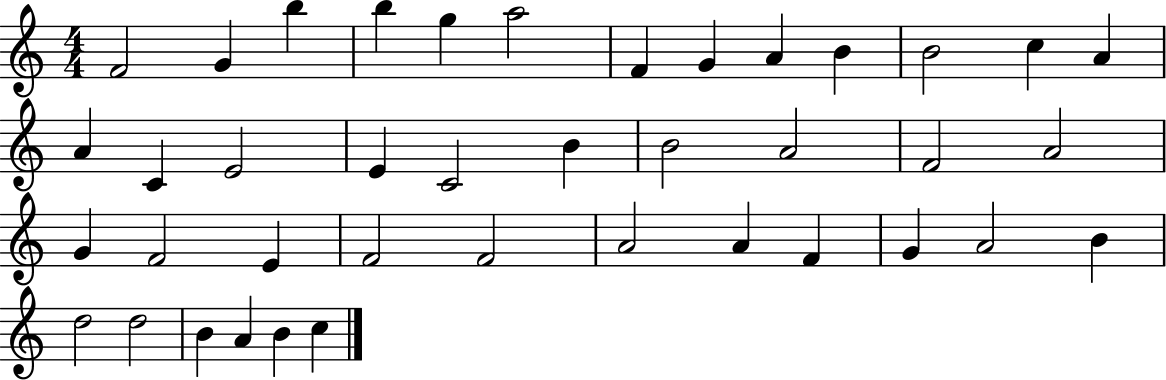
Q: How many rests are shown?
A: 0